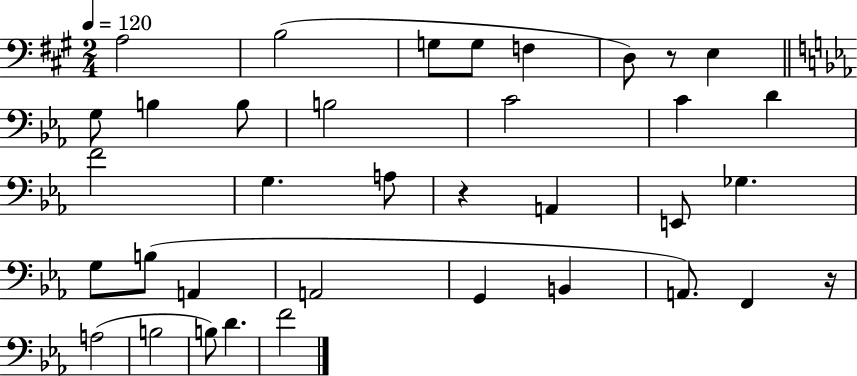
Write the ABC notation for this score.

X:1
T:
M:2/4
L:1/8
Q:1/4=120
K:A clef=bass
A,4 | (B,4 | =G, =G, =F,2 | D,) z E,2 ||
K:Eb clef=bass
G, =B,2 =B, | =B,4 | C4 | C2 D2 |
F4 | G,3 =A, | z2 =A,,2 | =E,, _G,3 |
G, (=B, =A,,2 | =A,,4 | G,,2 =B,,2 | =A,,3/2) F,,2 z/2 |
(=A,4 | =B,4 | =B,) D3 | F4 |]